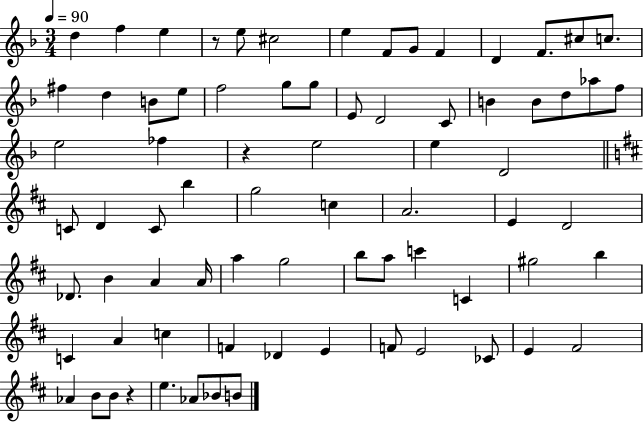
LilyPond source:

{
  \clef treble
  \numericTimeSignature
  \time 3/4
  \key f \major
  \tempo 4 = 90
  d''4 f''4 e''4 | r8 e''8 cis''2 | e''4 f'8 g'8 f'4 | d'4 f'8. cis''8 c''8. | \break fis''4 d''4 b'8 e''8 | f''2 g''8 g''8 | e'8 d'2 c'8 | b'4 b'8 d''8 aes''8 f''8 | \break e''2 fes''4 | r4 e''2 | e''4 d'2 | \bar "||" \break \key d \major c'8 d'4 c'8 b''4 | g''2 c''4 | a'2. | e'4 d'2 | \break des'8. b'4 a'4 a'16 | a''4 g''2 | b''8 a''8 c'''4 c'4 | gis''2 b''4 | \break c'4 a'4 c''4 | f'4 des'4 e'4 | f'8 e'2 ces'8 | e'4 fis'2 | \break aes'4 b'8 b'8 r4 | e''4. aes'8 bes'8 b'8 | \bar "|."
}